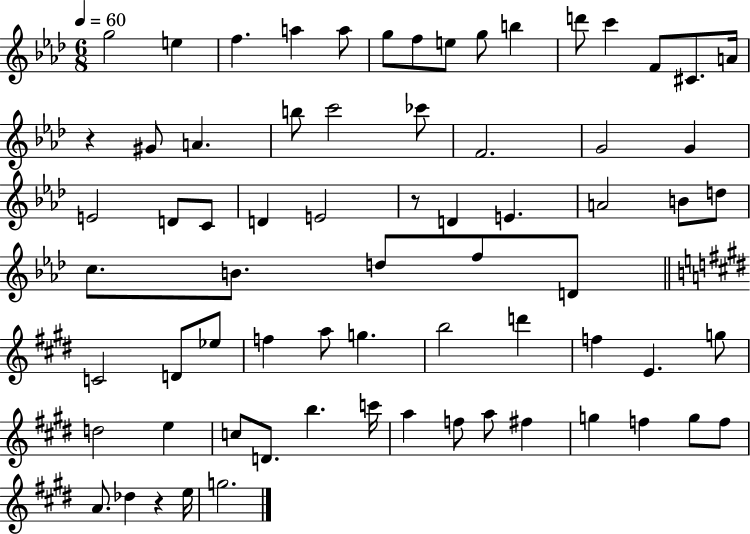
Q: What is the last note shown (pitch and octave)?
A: G5